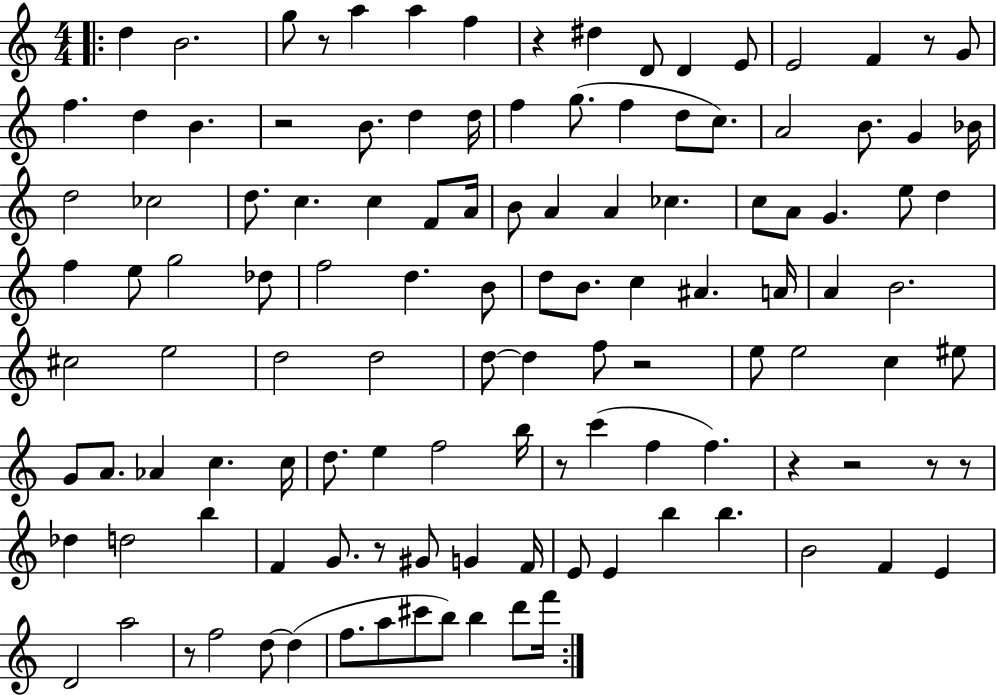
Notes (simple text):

D5/q B4/h. G5/e R/e A5/q A5/q F5/q R/q D#5/q D4/e D4/q E4/e E4/h F4/q R/e G4/e F5/q. D5/q B4/q. R/h B4/e. D5/q D5/s F5/q G5/e. F5/q D5/e C5/e. A4/h B4/e. G4/q Bb4/s D5/h Cb5/h D5/e. C5/q. C5/q F4/e A4/s B4/e A4/q A4/q Cb5/q. C5/e A4/e G4/q. E5/e D5/q F5/q E5/e G5/h Db5/e F5/h D5/q. B4/e D5/e B4/e. C5/q A#4/q. A4/s A4/q B4/h. C#5/h E5/h D5/h D5/h D5/e D5/q F5/e R/h E5/e E5/h C5/q E#5/e G4/e A4/e. Ab4/q C5/q. C5/s D5/e. E5/q F5/h B5/s R/e C6/q F5/q F5/q. R/q R/h R/e R/e Db5/q D5/h B5/q F4/q G4/e. R/e G#4/e G4/q F4/s E4/e E4/q B5/q B5/q. B4/h F4/q E4/q D4/h A5/h R/e F5/h D5/e D5/q F5/e. A5/e C#6/e B5/e B5/q D6/e F6/s